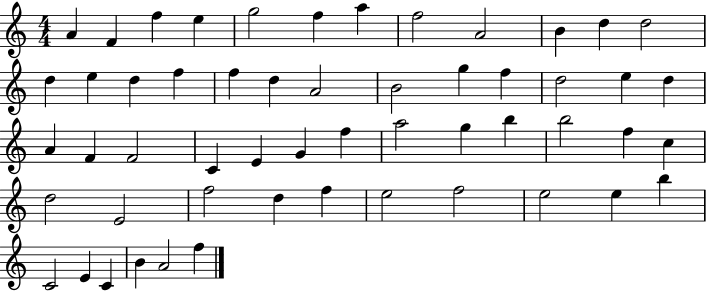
X:1
T:
M:4/4
L:1/8
K:C
A2 F2 f2 e2 | g4 f2 a2 | f4 A4 | B2 d2 d4 |
d2 e2 d2 f2 | f2 d2 A4 | B4 g2 f2 | d4 e2 d2 |
A2 F2 F4 | C2 E2 G2 f2 | a4 g2 b2 | b4 f2 c2 |
d4 E4 | f4 d2 f2 | e4 f4 | e4 e2 b2 |
C4 E2 C2 | B2 A4 f2 |]